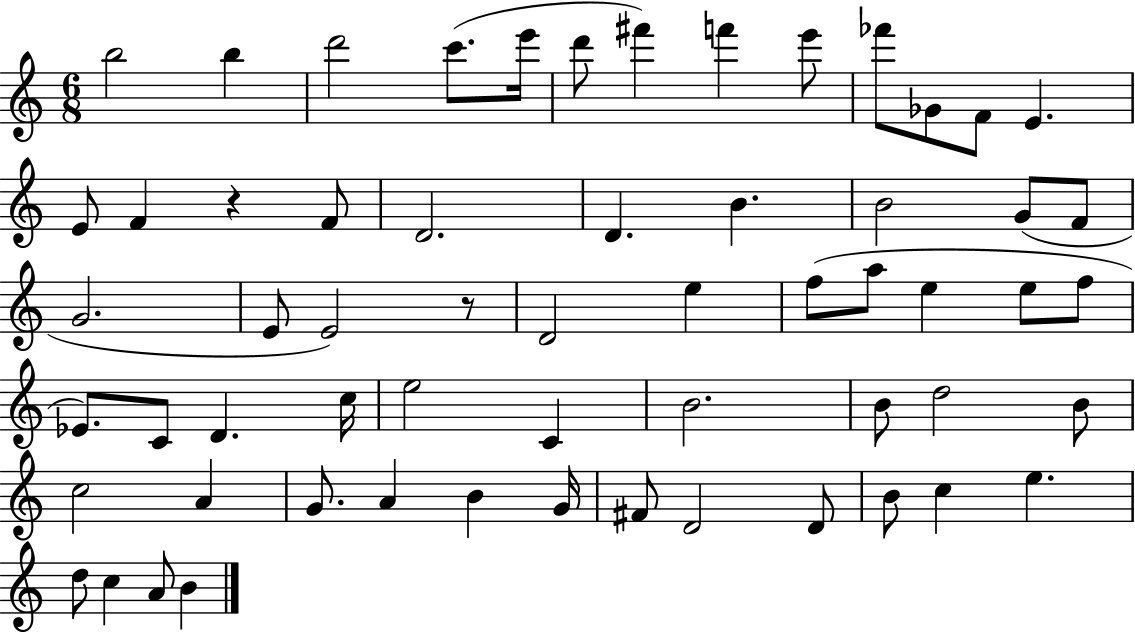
{
  \clef treble
  \numericTimeSignature
  \time 6/8
  \key c \major
  b''2 b''4 | d'''2 c'''8.( e'''16 | d'''8 fis'''4) f'''4 e'''8 | fes'''8 ges'8 f'8 e'4. | \break e'8 f'4 r4 f'8 | d'2. | d'4. b'4. | b'2 g'8( f'8 | \break g'2. | e'8 e'2) r8 | d'2 e''4 | f''8( a''8 e''4 e''8 f''8 | \break ees'8.) c'8 d'4. c''16 | e''2 c'4 | b'2. | b'8 d''2 b'8 | \break c''2 a'4 | g'8. a'4 b'4 g'16 | fis'8 d'2 d'8 | b'8 c''4 e''4. | \break d''8 c''4 a'8 b'4 | \bar "|."
}